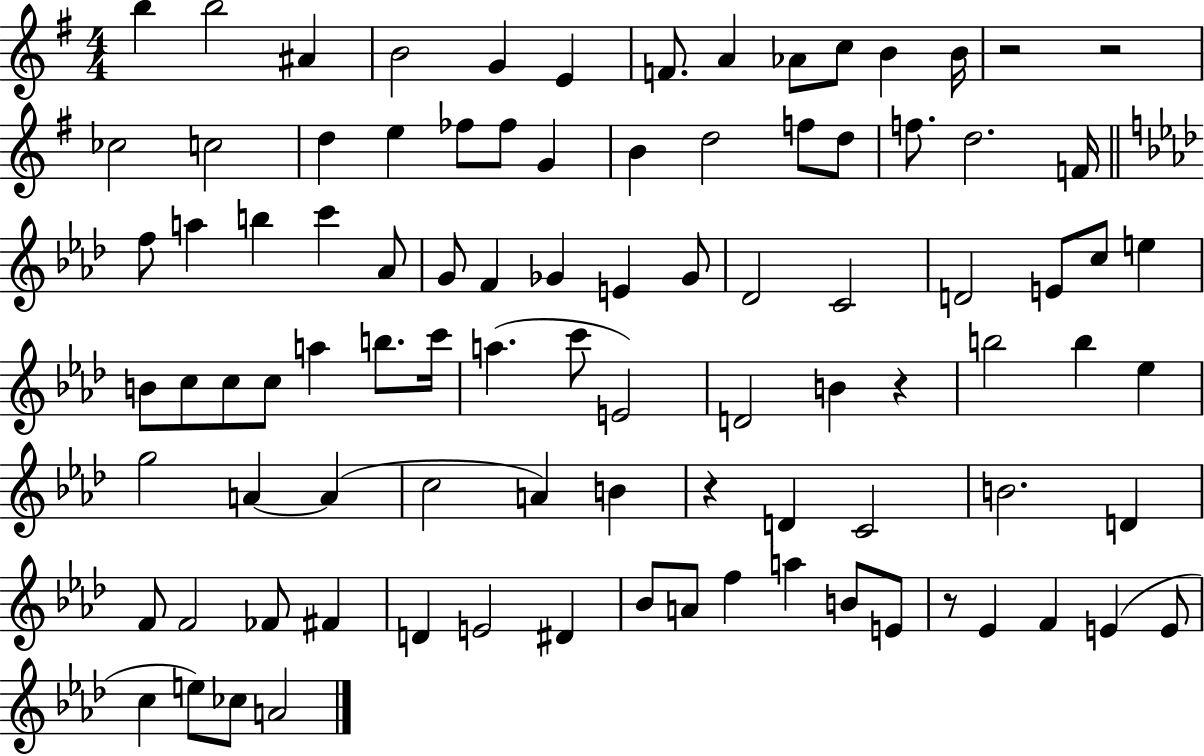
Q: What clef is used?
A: treble